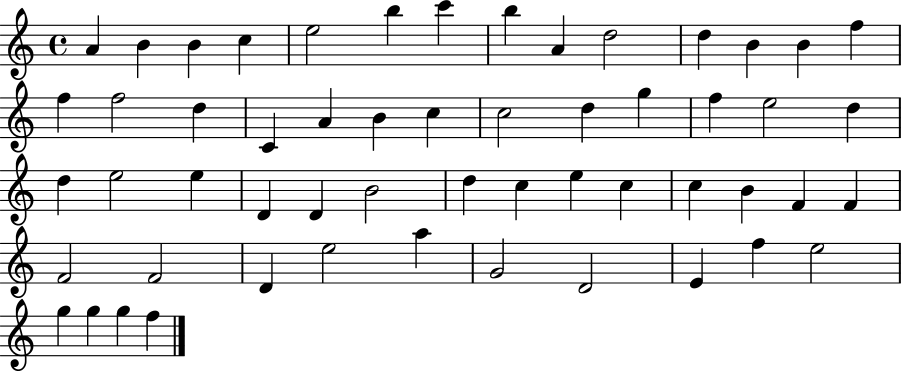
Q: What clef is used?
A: treble